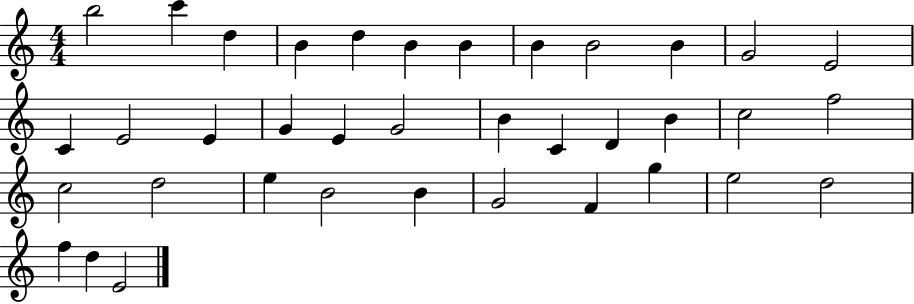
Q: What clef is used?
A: treble